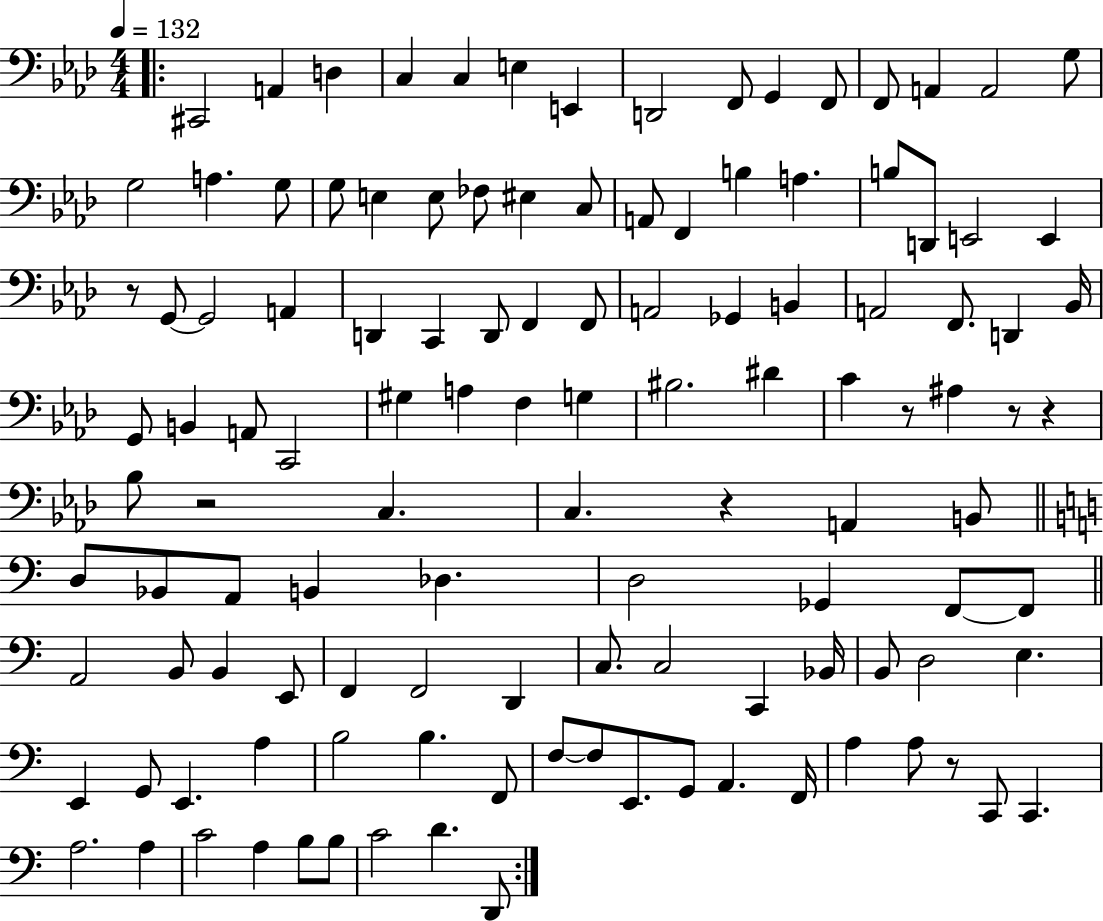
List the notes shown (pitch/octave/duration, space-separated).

C#2/h A2/q D3/q C3/q C3/q E3/q E2/q D2/h F2/e G2/q F2/e F2/e A2/q A2/h G3/e G3/h A3/q. G3/e G3/e E3/q E3/e Fb3/e E#3/q C3/e A2/e F2/q B3/q A3/q. B3/e D2/e E2/h E2/q R/e G2/e G2/h A2/q D2/q C2/q D2/e F2/q F2/e A2/h Gb2/q B2/q A2/h F2/e. D2/q Bb2/s G2/e B2/q A2/e C2/h G#3/q A3/q F3/q G3/q B#3/h. D#4/q C4/q R/e A#3/q R/e R/q Bb3/e R/h C3/q. C3/q. R/q A2/q B2/e D3/e Bb2/e A2/e B2/q Db3/q. D3/h Gb2/q F2/e F2/e A2/h B2/e B2/q E2/e F2/q F2/h D2/q C3/e. C3/h C2/q Bb2/s B2/e D3/h E3/q. E2/q G2/e E2/q. A3/q B3/h B3/q. F2/e F3/e F3/e E2/e. G2/e A2/q. F2/s A3/q A3/e R/e C2/e C2/q. A3/h. A3/q C4/h A3/q B3/e B3/e C4/h D4/q. D2/e